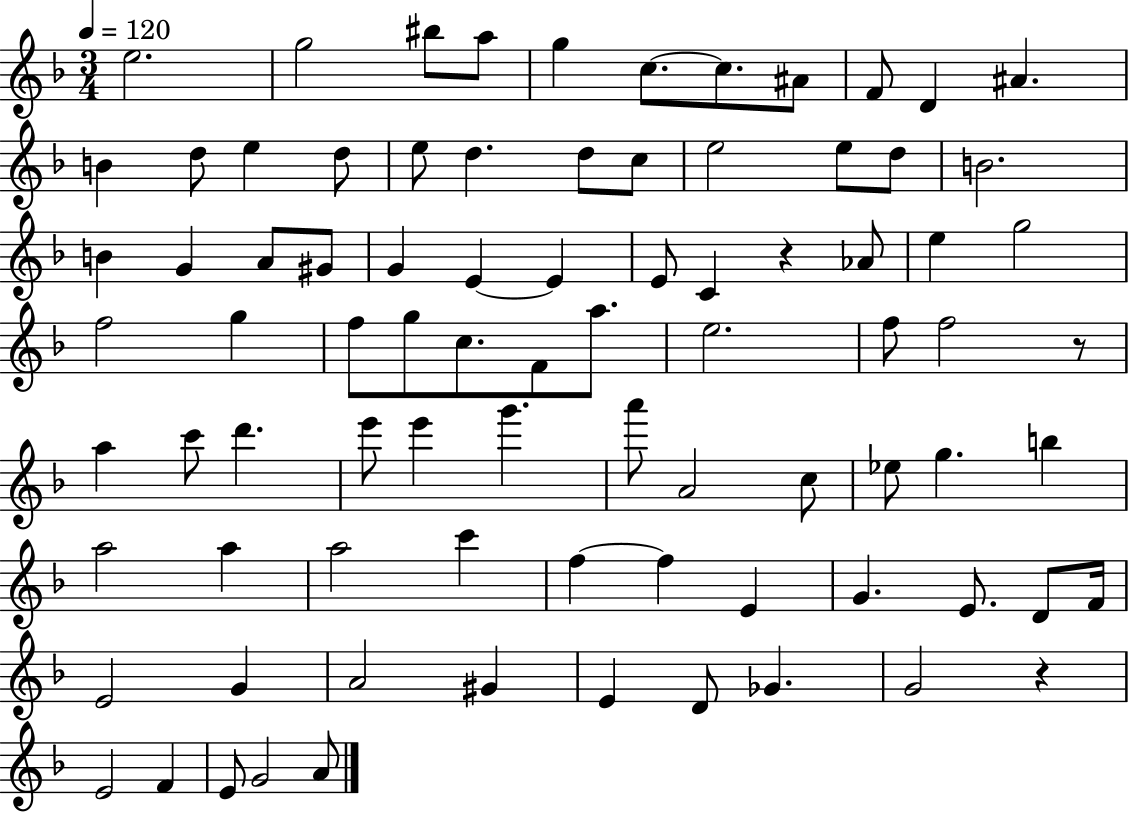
X:1
T:
M:3/4
L:1/8
Q:1/4=120
K:F
e6 | g4 ^b a | g2 c3/2- c3/2 ^A | F D2 ^A3 |
=B2 d e2 d | e d3 d c | e4 e d | =B6 |
=B2 G2 A ^G | G2 E2- E2 | E C2 z2 _A | e2 g4 |
f4 g2 | f g c3/2 F a3/2 | e6 | f f4 z |
a2 c' d'3 | e' e'2 g'3 | a' A4 c | _e g3 =b2 |
a4 a2 | a4 c'2 | f2- f2 E2 | G3 E3/2 D F/2 |
E4 G2 | A4 ^G2 | E2 D _G3 | G4 z2 |
E4 F2 | E G4 A |]